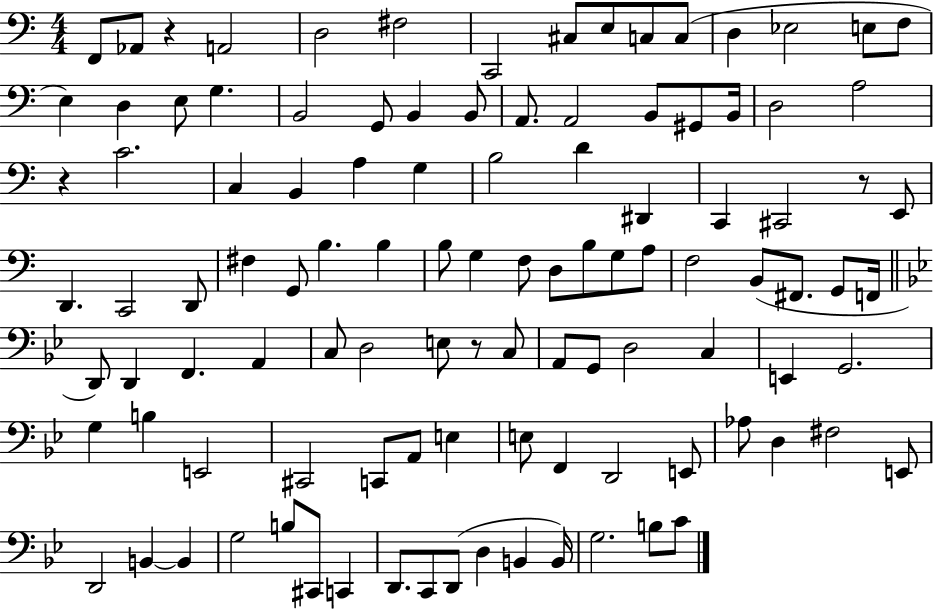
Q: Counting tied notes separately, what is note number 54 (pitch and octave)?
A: A3